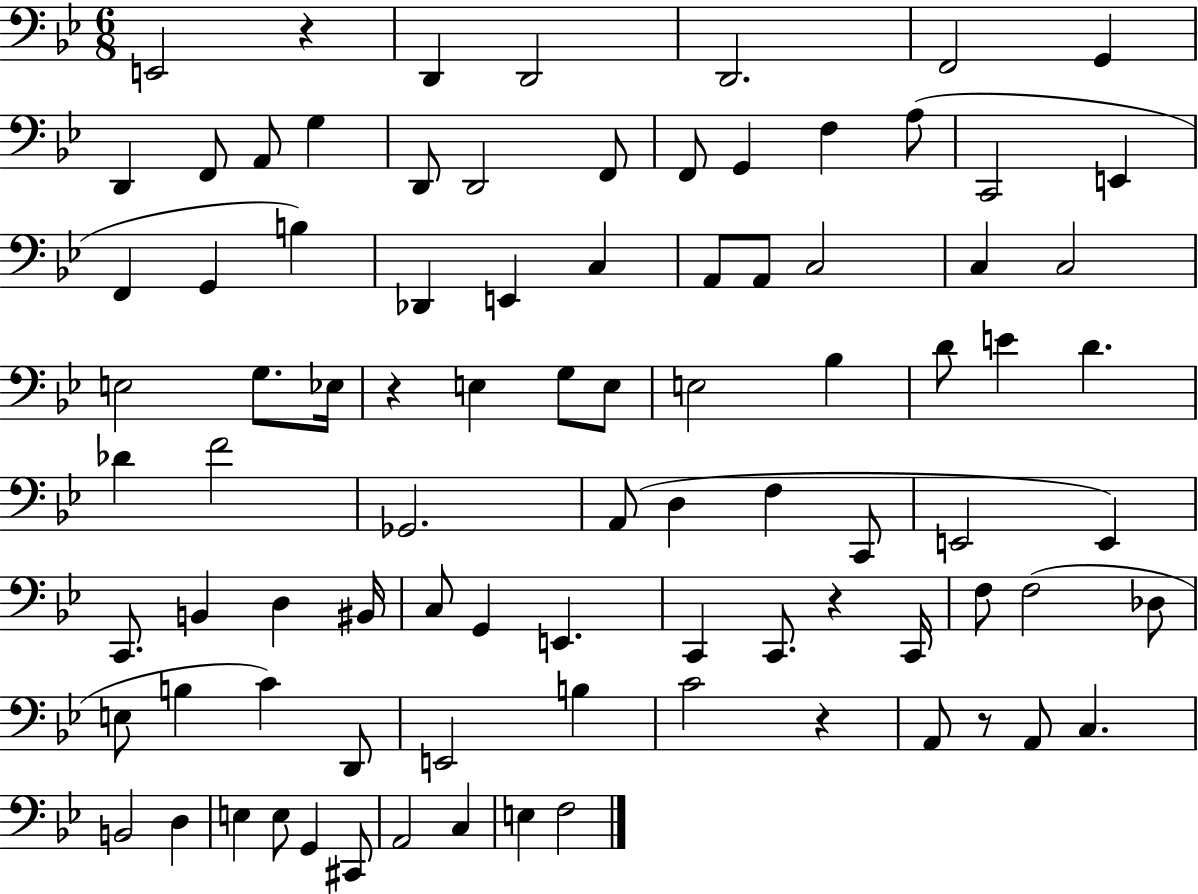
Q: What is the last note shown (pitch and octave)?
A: F3